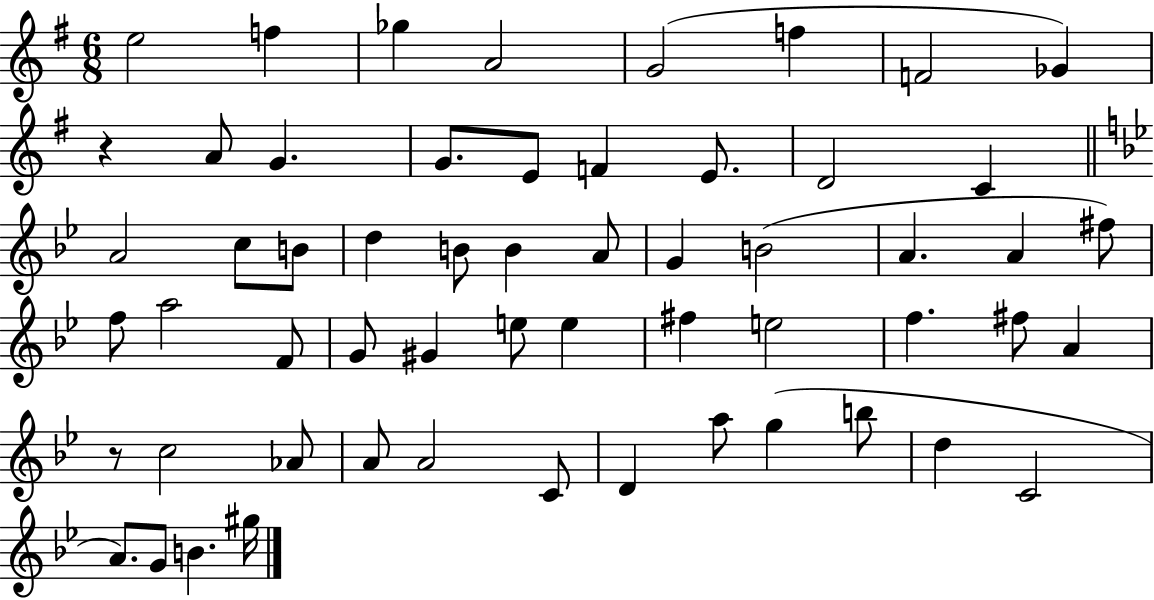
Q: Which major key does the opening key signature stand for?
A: G major